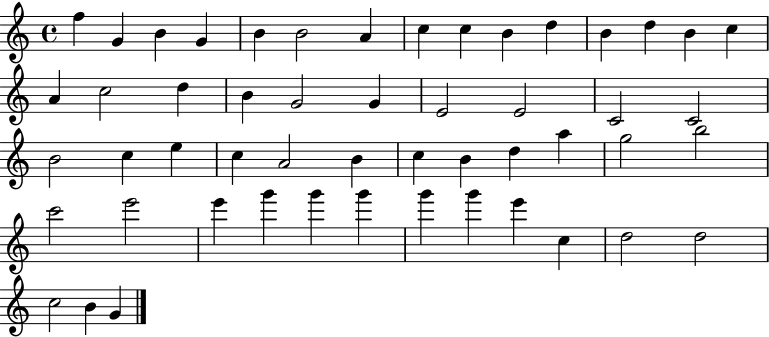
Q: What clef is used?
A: treble